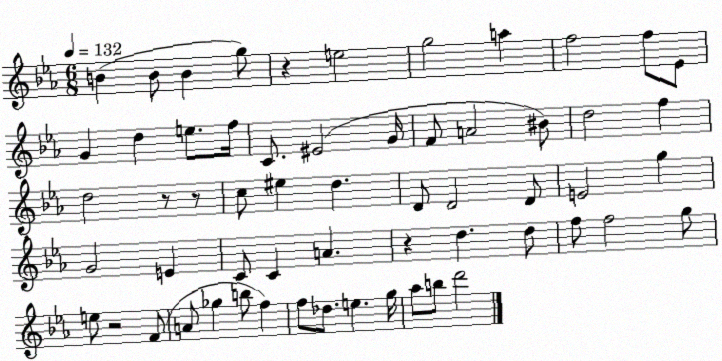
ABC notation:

X:1
T:
M:6/8
L:1/8
Q:1/4=132
K:Eb
(=B2 =B =B2 g) | z2 =e4 | g4 =a2 | f4 f E |
G2 d2 =e3/2 f/2 | C3/2 (^E4 G/2 | F =A4 ^B) | d4 f2 |
d4 z z | c ^e2 d3 | D D4 D | =E4 g2 |
G4 =E2 | C C2 =A3 | z2 d3 d | f f4 g |
=e z4 (F | =A _g2 =b f2) | f _d3/2 =e3 g/2 | a =b d'4 |]